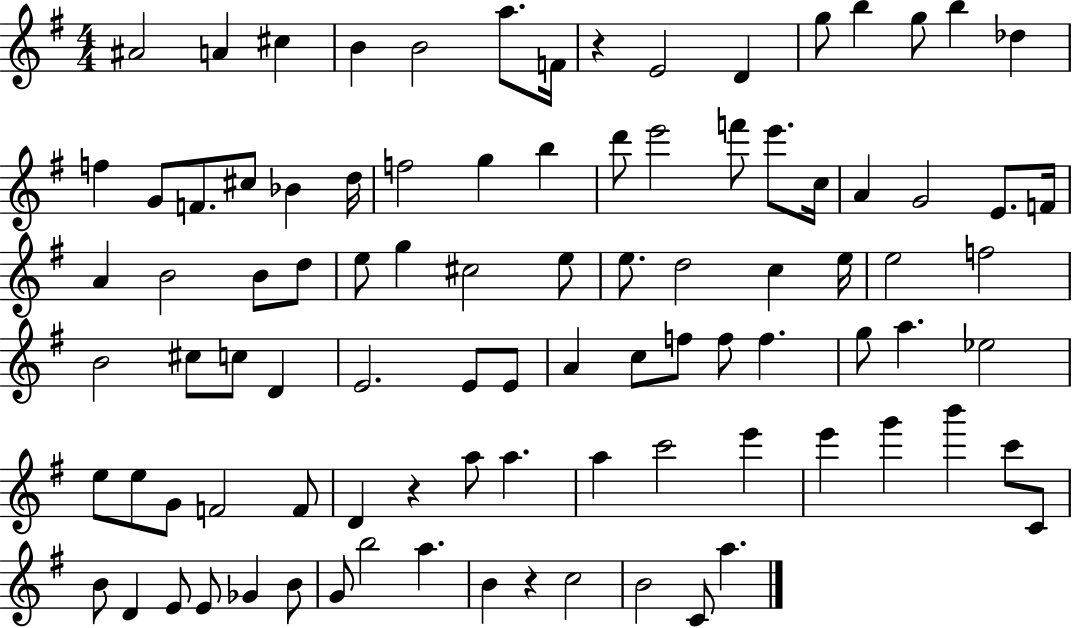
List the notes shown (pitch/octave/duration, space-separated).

A#4/h A4/q C#5/q B4/q B4/h A5/e. F4/s R/q E4/h D4/q G5/e B5/q G5/e B5/q Db5/q F5/q G4/e F4/e. C#5/e Bb4/q D5/s F5/h G5/q B5/q D6/e E6/h F6/e E6/e. C5/s A4/q G4/h E4/e. F4/s A4/q B4/h B4/e D5/e E5/e G5/q C#5/h E5/e E5/e. D5/h C5/q E5/s E5/h F5/h B4/h C#5/e C5/e D4/q E4/h. E4/e E4/e A4/q C5/e F5/e F5/e F5/q. G5/e A5/q. Eb5/h E5/e E5/e G4/e F4/h F4/e D4/q R/q A5/e A5/q. A5/q C6/h E6/q E6/q G6/q B6/q C6/e C4/e B4/e D4/q E4/e E4/e Gb4/q B4/e G4/e B5/h A5/q. B4/q R/q C5/h B4/h C4/e A5/q.